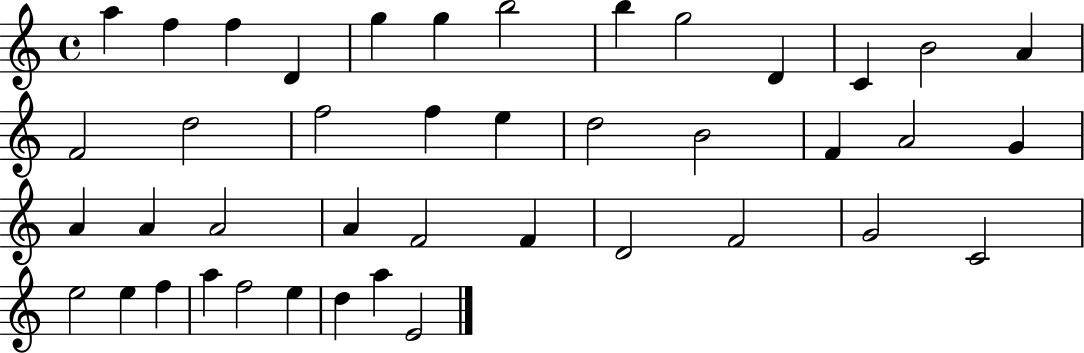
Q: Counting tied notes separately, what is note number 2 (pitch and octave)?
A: F5